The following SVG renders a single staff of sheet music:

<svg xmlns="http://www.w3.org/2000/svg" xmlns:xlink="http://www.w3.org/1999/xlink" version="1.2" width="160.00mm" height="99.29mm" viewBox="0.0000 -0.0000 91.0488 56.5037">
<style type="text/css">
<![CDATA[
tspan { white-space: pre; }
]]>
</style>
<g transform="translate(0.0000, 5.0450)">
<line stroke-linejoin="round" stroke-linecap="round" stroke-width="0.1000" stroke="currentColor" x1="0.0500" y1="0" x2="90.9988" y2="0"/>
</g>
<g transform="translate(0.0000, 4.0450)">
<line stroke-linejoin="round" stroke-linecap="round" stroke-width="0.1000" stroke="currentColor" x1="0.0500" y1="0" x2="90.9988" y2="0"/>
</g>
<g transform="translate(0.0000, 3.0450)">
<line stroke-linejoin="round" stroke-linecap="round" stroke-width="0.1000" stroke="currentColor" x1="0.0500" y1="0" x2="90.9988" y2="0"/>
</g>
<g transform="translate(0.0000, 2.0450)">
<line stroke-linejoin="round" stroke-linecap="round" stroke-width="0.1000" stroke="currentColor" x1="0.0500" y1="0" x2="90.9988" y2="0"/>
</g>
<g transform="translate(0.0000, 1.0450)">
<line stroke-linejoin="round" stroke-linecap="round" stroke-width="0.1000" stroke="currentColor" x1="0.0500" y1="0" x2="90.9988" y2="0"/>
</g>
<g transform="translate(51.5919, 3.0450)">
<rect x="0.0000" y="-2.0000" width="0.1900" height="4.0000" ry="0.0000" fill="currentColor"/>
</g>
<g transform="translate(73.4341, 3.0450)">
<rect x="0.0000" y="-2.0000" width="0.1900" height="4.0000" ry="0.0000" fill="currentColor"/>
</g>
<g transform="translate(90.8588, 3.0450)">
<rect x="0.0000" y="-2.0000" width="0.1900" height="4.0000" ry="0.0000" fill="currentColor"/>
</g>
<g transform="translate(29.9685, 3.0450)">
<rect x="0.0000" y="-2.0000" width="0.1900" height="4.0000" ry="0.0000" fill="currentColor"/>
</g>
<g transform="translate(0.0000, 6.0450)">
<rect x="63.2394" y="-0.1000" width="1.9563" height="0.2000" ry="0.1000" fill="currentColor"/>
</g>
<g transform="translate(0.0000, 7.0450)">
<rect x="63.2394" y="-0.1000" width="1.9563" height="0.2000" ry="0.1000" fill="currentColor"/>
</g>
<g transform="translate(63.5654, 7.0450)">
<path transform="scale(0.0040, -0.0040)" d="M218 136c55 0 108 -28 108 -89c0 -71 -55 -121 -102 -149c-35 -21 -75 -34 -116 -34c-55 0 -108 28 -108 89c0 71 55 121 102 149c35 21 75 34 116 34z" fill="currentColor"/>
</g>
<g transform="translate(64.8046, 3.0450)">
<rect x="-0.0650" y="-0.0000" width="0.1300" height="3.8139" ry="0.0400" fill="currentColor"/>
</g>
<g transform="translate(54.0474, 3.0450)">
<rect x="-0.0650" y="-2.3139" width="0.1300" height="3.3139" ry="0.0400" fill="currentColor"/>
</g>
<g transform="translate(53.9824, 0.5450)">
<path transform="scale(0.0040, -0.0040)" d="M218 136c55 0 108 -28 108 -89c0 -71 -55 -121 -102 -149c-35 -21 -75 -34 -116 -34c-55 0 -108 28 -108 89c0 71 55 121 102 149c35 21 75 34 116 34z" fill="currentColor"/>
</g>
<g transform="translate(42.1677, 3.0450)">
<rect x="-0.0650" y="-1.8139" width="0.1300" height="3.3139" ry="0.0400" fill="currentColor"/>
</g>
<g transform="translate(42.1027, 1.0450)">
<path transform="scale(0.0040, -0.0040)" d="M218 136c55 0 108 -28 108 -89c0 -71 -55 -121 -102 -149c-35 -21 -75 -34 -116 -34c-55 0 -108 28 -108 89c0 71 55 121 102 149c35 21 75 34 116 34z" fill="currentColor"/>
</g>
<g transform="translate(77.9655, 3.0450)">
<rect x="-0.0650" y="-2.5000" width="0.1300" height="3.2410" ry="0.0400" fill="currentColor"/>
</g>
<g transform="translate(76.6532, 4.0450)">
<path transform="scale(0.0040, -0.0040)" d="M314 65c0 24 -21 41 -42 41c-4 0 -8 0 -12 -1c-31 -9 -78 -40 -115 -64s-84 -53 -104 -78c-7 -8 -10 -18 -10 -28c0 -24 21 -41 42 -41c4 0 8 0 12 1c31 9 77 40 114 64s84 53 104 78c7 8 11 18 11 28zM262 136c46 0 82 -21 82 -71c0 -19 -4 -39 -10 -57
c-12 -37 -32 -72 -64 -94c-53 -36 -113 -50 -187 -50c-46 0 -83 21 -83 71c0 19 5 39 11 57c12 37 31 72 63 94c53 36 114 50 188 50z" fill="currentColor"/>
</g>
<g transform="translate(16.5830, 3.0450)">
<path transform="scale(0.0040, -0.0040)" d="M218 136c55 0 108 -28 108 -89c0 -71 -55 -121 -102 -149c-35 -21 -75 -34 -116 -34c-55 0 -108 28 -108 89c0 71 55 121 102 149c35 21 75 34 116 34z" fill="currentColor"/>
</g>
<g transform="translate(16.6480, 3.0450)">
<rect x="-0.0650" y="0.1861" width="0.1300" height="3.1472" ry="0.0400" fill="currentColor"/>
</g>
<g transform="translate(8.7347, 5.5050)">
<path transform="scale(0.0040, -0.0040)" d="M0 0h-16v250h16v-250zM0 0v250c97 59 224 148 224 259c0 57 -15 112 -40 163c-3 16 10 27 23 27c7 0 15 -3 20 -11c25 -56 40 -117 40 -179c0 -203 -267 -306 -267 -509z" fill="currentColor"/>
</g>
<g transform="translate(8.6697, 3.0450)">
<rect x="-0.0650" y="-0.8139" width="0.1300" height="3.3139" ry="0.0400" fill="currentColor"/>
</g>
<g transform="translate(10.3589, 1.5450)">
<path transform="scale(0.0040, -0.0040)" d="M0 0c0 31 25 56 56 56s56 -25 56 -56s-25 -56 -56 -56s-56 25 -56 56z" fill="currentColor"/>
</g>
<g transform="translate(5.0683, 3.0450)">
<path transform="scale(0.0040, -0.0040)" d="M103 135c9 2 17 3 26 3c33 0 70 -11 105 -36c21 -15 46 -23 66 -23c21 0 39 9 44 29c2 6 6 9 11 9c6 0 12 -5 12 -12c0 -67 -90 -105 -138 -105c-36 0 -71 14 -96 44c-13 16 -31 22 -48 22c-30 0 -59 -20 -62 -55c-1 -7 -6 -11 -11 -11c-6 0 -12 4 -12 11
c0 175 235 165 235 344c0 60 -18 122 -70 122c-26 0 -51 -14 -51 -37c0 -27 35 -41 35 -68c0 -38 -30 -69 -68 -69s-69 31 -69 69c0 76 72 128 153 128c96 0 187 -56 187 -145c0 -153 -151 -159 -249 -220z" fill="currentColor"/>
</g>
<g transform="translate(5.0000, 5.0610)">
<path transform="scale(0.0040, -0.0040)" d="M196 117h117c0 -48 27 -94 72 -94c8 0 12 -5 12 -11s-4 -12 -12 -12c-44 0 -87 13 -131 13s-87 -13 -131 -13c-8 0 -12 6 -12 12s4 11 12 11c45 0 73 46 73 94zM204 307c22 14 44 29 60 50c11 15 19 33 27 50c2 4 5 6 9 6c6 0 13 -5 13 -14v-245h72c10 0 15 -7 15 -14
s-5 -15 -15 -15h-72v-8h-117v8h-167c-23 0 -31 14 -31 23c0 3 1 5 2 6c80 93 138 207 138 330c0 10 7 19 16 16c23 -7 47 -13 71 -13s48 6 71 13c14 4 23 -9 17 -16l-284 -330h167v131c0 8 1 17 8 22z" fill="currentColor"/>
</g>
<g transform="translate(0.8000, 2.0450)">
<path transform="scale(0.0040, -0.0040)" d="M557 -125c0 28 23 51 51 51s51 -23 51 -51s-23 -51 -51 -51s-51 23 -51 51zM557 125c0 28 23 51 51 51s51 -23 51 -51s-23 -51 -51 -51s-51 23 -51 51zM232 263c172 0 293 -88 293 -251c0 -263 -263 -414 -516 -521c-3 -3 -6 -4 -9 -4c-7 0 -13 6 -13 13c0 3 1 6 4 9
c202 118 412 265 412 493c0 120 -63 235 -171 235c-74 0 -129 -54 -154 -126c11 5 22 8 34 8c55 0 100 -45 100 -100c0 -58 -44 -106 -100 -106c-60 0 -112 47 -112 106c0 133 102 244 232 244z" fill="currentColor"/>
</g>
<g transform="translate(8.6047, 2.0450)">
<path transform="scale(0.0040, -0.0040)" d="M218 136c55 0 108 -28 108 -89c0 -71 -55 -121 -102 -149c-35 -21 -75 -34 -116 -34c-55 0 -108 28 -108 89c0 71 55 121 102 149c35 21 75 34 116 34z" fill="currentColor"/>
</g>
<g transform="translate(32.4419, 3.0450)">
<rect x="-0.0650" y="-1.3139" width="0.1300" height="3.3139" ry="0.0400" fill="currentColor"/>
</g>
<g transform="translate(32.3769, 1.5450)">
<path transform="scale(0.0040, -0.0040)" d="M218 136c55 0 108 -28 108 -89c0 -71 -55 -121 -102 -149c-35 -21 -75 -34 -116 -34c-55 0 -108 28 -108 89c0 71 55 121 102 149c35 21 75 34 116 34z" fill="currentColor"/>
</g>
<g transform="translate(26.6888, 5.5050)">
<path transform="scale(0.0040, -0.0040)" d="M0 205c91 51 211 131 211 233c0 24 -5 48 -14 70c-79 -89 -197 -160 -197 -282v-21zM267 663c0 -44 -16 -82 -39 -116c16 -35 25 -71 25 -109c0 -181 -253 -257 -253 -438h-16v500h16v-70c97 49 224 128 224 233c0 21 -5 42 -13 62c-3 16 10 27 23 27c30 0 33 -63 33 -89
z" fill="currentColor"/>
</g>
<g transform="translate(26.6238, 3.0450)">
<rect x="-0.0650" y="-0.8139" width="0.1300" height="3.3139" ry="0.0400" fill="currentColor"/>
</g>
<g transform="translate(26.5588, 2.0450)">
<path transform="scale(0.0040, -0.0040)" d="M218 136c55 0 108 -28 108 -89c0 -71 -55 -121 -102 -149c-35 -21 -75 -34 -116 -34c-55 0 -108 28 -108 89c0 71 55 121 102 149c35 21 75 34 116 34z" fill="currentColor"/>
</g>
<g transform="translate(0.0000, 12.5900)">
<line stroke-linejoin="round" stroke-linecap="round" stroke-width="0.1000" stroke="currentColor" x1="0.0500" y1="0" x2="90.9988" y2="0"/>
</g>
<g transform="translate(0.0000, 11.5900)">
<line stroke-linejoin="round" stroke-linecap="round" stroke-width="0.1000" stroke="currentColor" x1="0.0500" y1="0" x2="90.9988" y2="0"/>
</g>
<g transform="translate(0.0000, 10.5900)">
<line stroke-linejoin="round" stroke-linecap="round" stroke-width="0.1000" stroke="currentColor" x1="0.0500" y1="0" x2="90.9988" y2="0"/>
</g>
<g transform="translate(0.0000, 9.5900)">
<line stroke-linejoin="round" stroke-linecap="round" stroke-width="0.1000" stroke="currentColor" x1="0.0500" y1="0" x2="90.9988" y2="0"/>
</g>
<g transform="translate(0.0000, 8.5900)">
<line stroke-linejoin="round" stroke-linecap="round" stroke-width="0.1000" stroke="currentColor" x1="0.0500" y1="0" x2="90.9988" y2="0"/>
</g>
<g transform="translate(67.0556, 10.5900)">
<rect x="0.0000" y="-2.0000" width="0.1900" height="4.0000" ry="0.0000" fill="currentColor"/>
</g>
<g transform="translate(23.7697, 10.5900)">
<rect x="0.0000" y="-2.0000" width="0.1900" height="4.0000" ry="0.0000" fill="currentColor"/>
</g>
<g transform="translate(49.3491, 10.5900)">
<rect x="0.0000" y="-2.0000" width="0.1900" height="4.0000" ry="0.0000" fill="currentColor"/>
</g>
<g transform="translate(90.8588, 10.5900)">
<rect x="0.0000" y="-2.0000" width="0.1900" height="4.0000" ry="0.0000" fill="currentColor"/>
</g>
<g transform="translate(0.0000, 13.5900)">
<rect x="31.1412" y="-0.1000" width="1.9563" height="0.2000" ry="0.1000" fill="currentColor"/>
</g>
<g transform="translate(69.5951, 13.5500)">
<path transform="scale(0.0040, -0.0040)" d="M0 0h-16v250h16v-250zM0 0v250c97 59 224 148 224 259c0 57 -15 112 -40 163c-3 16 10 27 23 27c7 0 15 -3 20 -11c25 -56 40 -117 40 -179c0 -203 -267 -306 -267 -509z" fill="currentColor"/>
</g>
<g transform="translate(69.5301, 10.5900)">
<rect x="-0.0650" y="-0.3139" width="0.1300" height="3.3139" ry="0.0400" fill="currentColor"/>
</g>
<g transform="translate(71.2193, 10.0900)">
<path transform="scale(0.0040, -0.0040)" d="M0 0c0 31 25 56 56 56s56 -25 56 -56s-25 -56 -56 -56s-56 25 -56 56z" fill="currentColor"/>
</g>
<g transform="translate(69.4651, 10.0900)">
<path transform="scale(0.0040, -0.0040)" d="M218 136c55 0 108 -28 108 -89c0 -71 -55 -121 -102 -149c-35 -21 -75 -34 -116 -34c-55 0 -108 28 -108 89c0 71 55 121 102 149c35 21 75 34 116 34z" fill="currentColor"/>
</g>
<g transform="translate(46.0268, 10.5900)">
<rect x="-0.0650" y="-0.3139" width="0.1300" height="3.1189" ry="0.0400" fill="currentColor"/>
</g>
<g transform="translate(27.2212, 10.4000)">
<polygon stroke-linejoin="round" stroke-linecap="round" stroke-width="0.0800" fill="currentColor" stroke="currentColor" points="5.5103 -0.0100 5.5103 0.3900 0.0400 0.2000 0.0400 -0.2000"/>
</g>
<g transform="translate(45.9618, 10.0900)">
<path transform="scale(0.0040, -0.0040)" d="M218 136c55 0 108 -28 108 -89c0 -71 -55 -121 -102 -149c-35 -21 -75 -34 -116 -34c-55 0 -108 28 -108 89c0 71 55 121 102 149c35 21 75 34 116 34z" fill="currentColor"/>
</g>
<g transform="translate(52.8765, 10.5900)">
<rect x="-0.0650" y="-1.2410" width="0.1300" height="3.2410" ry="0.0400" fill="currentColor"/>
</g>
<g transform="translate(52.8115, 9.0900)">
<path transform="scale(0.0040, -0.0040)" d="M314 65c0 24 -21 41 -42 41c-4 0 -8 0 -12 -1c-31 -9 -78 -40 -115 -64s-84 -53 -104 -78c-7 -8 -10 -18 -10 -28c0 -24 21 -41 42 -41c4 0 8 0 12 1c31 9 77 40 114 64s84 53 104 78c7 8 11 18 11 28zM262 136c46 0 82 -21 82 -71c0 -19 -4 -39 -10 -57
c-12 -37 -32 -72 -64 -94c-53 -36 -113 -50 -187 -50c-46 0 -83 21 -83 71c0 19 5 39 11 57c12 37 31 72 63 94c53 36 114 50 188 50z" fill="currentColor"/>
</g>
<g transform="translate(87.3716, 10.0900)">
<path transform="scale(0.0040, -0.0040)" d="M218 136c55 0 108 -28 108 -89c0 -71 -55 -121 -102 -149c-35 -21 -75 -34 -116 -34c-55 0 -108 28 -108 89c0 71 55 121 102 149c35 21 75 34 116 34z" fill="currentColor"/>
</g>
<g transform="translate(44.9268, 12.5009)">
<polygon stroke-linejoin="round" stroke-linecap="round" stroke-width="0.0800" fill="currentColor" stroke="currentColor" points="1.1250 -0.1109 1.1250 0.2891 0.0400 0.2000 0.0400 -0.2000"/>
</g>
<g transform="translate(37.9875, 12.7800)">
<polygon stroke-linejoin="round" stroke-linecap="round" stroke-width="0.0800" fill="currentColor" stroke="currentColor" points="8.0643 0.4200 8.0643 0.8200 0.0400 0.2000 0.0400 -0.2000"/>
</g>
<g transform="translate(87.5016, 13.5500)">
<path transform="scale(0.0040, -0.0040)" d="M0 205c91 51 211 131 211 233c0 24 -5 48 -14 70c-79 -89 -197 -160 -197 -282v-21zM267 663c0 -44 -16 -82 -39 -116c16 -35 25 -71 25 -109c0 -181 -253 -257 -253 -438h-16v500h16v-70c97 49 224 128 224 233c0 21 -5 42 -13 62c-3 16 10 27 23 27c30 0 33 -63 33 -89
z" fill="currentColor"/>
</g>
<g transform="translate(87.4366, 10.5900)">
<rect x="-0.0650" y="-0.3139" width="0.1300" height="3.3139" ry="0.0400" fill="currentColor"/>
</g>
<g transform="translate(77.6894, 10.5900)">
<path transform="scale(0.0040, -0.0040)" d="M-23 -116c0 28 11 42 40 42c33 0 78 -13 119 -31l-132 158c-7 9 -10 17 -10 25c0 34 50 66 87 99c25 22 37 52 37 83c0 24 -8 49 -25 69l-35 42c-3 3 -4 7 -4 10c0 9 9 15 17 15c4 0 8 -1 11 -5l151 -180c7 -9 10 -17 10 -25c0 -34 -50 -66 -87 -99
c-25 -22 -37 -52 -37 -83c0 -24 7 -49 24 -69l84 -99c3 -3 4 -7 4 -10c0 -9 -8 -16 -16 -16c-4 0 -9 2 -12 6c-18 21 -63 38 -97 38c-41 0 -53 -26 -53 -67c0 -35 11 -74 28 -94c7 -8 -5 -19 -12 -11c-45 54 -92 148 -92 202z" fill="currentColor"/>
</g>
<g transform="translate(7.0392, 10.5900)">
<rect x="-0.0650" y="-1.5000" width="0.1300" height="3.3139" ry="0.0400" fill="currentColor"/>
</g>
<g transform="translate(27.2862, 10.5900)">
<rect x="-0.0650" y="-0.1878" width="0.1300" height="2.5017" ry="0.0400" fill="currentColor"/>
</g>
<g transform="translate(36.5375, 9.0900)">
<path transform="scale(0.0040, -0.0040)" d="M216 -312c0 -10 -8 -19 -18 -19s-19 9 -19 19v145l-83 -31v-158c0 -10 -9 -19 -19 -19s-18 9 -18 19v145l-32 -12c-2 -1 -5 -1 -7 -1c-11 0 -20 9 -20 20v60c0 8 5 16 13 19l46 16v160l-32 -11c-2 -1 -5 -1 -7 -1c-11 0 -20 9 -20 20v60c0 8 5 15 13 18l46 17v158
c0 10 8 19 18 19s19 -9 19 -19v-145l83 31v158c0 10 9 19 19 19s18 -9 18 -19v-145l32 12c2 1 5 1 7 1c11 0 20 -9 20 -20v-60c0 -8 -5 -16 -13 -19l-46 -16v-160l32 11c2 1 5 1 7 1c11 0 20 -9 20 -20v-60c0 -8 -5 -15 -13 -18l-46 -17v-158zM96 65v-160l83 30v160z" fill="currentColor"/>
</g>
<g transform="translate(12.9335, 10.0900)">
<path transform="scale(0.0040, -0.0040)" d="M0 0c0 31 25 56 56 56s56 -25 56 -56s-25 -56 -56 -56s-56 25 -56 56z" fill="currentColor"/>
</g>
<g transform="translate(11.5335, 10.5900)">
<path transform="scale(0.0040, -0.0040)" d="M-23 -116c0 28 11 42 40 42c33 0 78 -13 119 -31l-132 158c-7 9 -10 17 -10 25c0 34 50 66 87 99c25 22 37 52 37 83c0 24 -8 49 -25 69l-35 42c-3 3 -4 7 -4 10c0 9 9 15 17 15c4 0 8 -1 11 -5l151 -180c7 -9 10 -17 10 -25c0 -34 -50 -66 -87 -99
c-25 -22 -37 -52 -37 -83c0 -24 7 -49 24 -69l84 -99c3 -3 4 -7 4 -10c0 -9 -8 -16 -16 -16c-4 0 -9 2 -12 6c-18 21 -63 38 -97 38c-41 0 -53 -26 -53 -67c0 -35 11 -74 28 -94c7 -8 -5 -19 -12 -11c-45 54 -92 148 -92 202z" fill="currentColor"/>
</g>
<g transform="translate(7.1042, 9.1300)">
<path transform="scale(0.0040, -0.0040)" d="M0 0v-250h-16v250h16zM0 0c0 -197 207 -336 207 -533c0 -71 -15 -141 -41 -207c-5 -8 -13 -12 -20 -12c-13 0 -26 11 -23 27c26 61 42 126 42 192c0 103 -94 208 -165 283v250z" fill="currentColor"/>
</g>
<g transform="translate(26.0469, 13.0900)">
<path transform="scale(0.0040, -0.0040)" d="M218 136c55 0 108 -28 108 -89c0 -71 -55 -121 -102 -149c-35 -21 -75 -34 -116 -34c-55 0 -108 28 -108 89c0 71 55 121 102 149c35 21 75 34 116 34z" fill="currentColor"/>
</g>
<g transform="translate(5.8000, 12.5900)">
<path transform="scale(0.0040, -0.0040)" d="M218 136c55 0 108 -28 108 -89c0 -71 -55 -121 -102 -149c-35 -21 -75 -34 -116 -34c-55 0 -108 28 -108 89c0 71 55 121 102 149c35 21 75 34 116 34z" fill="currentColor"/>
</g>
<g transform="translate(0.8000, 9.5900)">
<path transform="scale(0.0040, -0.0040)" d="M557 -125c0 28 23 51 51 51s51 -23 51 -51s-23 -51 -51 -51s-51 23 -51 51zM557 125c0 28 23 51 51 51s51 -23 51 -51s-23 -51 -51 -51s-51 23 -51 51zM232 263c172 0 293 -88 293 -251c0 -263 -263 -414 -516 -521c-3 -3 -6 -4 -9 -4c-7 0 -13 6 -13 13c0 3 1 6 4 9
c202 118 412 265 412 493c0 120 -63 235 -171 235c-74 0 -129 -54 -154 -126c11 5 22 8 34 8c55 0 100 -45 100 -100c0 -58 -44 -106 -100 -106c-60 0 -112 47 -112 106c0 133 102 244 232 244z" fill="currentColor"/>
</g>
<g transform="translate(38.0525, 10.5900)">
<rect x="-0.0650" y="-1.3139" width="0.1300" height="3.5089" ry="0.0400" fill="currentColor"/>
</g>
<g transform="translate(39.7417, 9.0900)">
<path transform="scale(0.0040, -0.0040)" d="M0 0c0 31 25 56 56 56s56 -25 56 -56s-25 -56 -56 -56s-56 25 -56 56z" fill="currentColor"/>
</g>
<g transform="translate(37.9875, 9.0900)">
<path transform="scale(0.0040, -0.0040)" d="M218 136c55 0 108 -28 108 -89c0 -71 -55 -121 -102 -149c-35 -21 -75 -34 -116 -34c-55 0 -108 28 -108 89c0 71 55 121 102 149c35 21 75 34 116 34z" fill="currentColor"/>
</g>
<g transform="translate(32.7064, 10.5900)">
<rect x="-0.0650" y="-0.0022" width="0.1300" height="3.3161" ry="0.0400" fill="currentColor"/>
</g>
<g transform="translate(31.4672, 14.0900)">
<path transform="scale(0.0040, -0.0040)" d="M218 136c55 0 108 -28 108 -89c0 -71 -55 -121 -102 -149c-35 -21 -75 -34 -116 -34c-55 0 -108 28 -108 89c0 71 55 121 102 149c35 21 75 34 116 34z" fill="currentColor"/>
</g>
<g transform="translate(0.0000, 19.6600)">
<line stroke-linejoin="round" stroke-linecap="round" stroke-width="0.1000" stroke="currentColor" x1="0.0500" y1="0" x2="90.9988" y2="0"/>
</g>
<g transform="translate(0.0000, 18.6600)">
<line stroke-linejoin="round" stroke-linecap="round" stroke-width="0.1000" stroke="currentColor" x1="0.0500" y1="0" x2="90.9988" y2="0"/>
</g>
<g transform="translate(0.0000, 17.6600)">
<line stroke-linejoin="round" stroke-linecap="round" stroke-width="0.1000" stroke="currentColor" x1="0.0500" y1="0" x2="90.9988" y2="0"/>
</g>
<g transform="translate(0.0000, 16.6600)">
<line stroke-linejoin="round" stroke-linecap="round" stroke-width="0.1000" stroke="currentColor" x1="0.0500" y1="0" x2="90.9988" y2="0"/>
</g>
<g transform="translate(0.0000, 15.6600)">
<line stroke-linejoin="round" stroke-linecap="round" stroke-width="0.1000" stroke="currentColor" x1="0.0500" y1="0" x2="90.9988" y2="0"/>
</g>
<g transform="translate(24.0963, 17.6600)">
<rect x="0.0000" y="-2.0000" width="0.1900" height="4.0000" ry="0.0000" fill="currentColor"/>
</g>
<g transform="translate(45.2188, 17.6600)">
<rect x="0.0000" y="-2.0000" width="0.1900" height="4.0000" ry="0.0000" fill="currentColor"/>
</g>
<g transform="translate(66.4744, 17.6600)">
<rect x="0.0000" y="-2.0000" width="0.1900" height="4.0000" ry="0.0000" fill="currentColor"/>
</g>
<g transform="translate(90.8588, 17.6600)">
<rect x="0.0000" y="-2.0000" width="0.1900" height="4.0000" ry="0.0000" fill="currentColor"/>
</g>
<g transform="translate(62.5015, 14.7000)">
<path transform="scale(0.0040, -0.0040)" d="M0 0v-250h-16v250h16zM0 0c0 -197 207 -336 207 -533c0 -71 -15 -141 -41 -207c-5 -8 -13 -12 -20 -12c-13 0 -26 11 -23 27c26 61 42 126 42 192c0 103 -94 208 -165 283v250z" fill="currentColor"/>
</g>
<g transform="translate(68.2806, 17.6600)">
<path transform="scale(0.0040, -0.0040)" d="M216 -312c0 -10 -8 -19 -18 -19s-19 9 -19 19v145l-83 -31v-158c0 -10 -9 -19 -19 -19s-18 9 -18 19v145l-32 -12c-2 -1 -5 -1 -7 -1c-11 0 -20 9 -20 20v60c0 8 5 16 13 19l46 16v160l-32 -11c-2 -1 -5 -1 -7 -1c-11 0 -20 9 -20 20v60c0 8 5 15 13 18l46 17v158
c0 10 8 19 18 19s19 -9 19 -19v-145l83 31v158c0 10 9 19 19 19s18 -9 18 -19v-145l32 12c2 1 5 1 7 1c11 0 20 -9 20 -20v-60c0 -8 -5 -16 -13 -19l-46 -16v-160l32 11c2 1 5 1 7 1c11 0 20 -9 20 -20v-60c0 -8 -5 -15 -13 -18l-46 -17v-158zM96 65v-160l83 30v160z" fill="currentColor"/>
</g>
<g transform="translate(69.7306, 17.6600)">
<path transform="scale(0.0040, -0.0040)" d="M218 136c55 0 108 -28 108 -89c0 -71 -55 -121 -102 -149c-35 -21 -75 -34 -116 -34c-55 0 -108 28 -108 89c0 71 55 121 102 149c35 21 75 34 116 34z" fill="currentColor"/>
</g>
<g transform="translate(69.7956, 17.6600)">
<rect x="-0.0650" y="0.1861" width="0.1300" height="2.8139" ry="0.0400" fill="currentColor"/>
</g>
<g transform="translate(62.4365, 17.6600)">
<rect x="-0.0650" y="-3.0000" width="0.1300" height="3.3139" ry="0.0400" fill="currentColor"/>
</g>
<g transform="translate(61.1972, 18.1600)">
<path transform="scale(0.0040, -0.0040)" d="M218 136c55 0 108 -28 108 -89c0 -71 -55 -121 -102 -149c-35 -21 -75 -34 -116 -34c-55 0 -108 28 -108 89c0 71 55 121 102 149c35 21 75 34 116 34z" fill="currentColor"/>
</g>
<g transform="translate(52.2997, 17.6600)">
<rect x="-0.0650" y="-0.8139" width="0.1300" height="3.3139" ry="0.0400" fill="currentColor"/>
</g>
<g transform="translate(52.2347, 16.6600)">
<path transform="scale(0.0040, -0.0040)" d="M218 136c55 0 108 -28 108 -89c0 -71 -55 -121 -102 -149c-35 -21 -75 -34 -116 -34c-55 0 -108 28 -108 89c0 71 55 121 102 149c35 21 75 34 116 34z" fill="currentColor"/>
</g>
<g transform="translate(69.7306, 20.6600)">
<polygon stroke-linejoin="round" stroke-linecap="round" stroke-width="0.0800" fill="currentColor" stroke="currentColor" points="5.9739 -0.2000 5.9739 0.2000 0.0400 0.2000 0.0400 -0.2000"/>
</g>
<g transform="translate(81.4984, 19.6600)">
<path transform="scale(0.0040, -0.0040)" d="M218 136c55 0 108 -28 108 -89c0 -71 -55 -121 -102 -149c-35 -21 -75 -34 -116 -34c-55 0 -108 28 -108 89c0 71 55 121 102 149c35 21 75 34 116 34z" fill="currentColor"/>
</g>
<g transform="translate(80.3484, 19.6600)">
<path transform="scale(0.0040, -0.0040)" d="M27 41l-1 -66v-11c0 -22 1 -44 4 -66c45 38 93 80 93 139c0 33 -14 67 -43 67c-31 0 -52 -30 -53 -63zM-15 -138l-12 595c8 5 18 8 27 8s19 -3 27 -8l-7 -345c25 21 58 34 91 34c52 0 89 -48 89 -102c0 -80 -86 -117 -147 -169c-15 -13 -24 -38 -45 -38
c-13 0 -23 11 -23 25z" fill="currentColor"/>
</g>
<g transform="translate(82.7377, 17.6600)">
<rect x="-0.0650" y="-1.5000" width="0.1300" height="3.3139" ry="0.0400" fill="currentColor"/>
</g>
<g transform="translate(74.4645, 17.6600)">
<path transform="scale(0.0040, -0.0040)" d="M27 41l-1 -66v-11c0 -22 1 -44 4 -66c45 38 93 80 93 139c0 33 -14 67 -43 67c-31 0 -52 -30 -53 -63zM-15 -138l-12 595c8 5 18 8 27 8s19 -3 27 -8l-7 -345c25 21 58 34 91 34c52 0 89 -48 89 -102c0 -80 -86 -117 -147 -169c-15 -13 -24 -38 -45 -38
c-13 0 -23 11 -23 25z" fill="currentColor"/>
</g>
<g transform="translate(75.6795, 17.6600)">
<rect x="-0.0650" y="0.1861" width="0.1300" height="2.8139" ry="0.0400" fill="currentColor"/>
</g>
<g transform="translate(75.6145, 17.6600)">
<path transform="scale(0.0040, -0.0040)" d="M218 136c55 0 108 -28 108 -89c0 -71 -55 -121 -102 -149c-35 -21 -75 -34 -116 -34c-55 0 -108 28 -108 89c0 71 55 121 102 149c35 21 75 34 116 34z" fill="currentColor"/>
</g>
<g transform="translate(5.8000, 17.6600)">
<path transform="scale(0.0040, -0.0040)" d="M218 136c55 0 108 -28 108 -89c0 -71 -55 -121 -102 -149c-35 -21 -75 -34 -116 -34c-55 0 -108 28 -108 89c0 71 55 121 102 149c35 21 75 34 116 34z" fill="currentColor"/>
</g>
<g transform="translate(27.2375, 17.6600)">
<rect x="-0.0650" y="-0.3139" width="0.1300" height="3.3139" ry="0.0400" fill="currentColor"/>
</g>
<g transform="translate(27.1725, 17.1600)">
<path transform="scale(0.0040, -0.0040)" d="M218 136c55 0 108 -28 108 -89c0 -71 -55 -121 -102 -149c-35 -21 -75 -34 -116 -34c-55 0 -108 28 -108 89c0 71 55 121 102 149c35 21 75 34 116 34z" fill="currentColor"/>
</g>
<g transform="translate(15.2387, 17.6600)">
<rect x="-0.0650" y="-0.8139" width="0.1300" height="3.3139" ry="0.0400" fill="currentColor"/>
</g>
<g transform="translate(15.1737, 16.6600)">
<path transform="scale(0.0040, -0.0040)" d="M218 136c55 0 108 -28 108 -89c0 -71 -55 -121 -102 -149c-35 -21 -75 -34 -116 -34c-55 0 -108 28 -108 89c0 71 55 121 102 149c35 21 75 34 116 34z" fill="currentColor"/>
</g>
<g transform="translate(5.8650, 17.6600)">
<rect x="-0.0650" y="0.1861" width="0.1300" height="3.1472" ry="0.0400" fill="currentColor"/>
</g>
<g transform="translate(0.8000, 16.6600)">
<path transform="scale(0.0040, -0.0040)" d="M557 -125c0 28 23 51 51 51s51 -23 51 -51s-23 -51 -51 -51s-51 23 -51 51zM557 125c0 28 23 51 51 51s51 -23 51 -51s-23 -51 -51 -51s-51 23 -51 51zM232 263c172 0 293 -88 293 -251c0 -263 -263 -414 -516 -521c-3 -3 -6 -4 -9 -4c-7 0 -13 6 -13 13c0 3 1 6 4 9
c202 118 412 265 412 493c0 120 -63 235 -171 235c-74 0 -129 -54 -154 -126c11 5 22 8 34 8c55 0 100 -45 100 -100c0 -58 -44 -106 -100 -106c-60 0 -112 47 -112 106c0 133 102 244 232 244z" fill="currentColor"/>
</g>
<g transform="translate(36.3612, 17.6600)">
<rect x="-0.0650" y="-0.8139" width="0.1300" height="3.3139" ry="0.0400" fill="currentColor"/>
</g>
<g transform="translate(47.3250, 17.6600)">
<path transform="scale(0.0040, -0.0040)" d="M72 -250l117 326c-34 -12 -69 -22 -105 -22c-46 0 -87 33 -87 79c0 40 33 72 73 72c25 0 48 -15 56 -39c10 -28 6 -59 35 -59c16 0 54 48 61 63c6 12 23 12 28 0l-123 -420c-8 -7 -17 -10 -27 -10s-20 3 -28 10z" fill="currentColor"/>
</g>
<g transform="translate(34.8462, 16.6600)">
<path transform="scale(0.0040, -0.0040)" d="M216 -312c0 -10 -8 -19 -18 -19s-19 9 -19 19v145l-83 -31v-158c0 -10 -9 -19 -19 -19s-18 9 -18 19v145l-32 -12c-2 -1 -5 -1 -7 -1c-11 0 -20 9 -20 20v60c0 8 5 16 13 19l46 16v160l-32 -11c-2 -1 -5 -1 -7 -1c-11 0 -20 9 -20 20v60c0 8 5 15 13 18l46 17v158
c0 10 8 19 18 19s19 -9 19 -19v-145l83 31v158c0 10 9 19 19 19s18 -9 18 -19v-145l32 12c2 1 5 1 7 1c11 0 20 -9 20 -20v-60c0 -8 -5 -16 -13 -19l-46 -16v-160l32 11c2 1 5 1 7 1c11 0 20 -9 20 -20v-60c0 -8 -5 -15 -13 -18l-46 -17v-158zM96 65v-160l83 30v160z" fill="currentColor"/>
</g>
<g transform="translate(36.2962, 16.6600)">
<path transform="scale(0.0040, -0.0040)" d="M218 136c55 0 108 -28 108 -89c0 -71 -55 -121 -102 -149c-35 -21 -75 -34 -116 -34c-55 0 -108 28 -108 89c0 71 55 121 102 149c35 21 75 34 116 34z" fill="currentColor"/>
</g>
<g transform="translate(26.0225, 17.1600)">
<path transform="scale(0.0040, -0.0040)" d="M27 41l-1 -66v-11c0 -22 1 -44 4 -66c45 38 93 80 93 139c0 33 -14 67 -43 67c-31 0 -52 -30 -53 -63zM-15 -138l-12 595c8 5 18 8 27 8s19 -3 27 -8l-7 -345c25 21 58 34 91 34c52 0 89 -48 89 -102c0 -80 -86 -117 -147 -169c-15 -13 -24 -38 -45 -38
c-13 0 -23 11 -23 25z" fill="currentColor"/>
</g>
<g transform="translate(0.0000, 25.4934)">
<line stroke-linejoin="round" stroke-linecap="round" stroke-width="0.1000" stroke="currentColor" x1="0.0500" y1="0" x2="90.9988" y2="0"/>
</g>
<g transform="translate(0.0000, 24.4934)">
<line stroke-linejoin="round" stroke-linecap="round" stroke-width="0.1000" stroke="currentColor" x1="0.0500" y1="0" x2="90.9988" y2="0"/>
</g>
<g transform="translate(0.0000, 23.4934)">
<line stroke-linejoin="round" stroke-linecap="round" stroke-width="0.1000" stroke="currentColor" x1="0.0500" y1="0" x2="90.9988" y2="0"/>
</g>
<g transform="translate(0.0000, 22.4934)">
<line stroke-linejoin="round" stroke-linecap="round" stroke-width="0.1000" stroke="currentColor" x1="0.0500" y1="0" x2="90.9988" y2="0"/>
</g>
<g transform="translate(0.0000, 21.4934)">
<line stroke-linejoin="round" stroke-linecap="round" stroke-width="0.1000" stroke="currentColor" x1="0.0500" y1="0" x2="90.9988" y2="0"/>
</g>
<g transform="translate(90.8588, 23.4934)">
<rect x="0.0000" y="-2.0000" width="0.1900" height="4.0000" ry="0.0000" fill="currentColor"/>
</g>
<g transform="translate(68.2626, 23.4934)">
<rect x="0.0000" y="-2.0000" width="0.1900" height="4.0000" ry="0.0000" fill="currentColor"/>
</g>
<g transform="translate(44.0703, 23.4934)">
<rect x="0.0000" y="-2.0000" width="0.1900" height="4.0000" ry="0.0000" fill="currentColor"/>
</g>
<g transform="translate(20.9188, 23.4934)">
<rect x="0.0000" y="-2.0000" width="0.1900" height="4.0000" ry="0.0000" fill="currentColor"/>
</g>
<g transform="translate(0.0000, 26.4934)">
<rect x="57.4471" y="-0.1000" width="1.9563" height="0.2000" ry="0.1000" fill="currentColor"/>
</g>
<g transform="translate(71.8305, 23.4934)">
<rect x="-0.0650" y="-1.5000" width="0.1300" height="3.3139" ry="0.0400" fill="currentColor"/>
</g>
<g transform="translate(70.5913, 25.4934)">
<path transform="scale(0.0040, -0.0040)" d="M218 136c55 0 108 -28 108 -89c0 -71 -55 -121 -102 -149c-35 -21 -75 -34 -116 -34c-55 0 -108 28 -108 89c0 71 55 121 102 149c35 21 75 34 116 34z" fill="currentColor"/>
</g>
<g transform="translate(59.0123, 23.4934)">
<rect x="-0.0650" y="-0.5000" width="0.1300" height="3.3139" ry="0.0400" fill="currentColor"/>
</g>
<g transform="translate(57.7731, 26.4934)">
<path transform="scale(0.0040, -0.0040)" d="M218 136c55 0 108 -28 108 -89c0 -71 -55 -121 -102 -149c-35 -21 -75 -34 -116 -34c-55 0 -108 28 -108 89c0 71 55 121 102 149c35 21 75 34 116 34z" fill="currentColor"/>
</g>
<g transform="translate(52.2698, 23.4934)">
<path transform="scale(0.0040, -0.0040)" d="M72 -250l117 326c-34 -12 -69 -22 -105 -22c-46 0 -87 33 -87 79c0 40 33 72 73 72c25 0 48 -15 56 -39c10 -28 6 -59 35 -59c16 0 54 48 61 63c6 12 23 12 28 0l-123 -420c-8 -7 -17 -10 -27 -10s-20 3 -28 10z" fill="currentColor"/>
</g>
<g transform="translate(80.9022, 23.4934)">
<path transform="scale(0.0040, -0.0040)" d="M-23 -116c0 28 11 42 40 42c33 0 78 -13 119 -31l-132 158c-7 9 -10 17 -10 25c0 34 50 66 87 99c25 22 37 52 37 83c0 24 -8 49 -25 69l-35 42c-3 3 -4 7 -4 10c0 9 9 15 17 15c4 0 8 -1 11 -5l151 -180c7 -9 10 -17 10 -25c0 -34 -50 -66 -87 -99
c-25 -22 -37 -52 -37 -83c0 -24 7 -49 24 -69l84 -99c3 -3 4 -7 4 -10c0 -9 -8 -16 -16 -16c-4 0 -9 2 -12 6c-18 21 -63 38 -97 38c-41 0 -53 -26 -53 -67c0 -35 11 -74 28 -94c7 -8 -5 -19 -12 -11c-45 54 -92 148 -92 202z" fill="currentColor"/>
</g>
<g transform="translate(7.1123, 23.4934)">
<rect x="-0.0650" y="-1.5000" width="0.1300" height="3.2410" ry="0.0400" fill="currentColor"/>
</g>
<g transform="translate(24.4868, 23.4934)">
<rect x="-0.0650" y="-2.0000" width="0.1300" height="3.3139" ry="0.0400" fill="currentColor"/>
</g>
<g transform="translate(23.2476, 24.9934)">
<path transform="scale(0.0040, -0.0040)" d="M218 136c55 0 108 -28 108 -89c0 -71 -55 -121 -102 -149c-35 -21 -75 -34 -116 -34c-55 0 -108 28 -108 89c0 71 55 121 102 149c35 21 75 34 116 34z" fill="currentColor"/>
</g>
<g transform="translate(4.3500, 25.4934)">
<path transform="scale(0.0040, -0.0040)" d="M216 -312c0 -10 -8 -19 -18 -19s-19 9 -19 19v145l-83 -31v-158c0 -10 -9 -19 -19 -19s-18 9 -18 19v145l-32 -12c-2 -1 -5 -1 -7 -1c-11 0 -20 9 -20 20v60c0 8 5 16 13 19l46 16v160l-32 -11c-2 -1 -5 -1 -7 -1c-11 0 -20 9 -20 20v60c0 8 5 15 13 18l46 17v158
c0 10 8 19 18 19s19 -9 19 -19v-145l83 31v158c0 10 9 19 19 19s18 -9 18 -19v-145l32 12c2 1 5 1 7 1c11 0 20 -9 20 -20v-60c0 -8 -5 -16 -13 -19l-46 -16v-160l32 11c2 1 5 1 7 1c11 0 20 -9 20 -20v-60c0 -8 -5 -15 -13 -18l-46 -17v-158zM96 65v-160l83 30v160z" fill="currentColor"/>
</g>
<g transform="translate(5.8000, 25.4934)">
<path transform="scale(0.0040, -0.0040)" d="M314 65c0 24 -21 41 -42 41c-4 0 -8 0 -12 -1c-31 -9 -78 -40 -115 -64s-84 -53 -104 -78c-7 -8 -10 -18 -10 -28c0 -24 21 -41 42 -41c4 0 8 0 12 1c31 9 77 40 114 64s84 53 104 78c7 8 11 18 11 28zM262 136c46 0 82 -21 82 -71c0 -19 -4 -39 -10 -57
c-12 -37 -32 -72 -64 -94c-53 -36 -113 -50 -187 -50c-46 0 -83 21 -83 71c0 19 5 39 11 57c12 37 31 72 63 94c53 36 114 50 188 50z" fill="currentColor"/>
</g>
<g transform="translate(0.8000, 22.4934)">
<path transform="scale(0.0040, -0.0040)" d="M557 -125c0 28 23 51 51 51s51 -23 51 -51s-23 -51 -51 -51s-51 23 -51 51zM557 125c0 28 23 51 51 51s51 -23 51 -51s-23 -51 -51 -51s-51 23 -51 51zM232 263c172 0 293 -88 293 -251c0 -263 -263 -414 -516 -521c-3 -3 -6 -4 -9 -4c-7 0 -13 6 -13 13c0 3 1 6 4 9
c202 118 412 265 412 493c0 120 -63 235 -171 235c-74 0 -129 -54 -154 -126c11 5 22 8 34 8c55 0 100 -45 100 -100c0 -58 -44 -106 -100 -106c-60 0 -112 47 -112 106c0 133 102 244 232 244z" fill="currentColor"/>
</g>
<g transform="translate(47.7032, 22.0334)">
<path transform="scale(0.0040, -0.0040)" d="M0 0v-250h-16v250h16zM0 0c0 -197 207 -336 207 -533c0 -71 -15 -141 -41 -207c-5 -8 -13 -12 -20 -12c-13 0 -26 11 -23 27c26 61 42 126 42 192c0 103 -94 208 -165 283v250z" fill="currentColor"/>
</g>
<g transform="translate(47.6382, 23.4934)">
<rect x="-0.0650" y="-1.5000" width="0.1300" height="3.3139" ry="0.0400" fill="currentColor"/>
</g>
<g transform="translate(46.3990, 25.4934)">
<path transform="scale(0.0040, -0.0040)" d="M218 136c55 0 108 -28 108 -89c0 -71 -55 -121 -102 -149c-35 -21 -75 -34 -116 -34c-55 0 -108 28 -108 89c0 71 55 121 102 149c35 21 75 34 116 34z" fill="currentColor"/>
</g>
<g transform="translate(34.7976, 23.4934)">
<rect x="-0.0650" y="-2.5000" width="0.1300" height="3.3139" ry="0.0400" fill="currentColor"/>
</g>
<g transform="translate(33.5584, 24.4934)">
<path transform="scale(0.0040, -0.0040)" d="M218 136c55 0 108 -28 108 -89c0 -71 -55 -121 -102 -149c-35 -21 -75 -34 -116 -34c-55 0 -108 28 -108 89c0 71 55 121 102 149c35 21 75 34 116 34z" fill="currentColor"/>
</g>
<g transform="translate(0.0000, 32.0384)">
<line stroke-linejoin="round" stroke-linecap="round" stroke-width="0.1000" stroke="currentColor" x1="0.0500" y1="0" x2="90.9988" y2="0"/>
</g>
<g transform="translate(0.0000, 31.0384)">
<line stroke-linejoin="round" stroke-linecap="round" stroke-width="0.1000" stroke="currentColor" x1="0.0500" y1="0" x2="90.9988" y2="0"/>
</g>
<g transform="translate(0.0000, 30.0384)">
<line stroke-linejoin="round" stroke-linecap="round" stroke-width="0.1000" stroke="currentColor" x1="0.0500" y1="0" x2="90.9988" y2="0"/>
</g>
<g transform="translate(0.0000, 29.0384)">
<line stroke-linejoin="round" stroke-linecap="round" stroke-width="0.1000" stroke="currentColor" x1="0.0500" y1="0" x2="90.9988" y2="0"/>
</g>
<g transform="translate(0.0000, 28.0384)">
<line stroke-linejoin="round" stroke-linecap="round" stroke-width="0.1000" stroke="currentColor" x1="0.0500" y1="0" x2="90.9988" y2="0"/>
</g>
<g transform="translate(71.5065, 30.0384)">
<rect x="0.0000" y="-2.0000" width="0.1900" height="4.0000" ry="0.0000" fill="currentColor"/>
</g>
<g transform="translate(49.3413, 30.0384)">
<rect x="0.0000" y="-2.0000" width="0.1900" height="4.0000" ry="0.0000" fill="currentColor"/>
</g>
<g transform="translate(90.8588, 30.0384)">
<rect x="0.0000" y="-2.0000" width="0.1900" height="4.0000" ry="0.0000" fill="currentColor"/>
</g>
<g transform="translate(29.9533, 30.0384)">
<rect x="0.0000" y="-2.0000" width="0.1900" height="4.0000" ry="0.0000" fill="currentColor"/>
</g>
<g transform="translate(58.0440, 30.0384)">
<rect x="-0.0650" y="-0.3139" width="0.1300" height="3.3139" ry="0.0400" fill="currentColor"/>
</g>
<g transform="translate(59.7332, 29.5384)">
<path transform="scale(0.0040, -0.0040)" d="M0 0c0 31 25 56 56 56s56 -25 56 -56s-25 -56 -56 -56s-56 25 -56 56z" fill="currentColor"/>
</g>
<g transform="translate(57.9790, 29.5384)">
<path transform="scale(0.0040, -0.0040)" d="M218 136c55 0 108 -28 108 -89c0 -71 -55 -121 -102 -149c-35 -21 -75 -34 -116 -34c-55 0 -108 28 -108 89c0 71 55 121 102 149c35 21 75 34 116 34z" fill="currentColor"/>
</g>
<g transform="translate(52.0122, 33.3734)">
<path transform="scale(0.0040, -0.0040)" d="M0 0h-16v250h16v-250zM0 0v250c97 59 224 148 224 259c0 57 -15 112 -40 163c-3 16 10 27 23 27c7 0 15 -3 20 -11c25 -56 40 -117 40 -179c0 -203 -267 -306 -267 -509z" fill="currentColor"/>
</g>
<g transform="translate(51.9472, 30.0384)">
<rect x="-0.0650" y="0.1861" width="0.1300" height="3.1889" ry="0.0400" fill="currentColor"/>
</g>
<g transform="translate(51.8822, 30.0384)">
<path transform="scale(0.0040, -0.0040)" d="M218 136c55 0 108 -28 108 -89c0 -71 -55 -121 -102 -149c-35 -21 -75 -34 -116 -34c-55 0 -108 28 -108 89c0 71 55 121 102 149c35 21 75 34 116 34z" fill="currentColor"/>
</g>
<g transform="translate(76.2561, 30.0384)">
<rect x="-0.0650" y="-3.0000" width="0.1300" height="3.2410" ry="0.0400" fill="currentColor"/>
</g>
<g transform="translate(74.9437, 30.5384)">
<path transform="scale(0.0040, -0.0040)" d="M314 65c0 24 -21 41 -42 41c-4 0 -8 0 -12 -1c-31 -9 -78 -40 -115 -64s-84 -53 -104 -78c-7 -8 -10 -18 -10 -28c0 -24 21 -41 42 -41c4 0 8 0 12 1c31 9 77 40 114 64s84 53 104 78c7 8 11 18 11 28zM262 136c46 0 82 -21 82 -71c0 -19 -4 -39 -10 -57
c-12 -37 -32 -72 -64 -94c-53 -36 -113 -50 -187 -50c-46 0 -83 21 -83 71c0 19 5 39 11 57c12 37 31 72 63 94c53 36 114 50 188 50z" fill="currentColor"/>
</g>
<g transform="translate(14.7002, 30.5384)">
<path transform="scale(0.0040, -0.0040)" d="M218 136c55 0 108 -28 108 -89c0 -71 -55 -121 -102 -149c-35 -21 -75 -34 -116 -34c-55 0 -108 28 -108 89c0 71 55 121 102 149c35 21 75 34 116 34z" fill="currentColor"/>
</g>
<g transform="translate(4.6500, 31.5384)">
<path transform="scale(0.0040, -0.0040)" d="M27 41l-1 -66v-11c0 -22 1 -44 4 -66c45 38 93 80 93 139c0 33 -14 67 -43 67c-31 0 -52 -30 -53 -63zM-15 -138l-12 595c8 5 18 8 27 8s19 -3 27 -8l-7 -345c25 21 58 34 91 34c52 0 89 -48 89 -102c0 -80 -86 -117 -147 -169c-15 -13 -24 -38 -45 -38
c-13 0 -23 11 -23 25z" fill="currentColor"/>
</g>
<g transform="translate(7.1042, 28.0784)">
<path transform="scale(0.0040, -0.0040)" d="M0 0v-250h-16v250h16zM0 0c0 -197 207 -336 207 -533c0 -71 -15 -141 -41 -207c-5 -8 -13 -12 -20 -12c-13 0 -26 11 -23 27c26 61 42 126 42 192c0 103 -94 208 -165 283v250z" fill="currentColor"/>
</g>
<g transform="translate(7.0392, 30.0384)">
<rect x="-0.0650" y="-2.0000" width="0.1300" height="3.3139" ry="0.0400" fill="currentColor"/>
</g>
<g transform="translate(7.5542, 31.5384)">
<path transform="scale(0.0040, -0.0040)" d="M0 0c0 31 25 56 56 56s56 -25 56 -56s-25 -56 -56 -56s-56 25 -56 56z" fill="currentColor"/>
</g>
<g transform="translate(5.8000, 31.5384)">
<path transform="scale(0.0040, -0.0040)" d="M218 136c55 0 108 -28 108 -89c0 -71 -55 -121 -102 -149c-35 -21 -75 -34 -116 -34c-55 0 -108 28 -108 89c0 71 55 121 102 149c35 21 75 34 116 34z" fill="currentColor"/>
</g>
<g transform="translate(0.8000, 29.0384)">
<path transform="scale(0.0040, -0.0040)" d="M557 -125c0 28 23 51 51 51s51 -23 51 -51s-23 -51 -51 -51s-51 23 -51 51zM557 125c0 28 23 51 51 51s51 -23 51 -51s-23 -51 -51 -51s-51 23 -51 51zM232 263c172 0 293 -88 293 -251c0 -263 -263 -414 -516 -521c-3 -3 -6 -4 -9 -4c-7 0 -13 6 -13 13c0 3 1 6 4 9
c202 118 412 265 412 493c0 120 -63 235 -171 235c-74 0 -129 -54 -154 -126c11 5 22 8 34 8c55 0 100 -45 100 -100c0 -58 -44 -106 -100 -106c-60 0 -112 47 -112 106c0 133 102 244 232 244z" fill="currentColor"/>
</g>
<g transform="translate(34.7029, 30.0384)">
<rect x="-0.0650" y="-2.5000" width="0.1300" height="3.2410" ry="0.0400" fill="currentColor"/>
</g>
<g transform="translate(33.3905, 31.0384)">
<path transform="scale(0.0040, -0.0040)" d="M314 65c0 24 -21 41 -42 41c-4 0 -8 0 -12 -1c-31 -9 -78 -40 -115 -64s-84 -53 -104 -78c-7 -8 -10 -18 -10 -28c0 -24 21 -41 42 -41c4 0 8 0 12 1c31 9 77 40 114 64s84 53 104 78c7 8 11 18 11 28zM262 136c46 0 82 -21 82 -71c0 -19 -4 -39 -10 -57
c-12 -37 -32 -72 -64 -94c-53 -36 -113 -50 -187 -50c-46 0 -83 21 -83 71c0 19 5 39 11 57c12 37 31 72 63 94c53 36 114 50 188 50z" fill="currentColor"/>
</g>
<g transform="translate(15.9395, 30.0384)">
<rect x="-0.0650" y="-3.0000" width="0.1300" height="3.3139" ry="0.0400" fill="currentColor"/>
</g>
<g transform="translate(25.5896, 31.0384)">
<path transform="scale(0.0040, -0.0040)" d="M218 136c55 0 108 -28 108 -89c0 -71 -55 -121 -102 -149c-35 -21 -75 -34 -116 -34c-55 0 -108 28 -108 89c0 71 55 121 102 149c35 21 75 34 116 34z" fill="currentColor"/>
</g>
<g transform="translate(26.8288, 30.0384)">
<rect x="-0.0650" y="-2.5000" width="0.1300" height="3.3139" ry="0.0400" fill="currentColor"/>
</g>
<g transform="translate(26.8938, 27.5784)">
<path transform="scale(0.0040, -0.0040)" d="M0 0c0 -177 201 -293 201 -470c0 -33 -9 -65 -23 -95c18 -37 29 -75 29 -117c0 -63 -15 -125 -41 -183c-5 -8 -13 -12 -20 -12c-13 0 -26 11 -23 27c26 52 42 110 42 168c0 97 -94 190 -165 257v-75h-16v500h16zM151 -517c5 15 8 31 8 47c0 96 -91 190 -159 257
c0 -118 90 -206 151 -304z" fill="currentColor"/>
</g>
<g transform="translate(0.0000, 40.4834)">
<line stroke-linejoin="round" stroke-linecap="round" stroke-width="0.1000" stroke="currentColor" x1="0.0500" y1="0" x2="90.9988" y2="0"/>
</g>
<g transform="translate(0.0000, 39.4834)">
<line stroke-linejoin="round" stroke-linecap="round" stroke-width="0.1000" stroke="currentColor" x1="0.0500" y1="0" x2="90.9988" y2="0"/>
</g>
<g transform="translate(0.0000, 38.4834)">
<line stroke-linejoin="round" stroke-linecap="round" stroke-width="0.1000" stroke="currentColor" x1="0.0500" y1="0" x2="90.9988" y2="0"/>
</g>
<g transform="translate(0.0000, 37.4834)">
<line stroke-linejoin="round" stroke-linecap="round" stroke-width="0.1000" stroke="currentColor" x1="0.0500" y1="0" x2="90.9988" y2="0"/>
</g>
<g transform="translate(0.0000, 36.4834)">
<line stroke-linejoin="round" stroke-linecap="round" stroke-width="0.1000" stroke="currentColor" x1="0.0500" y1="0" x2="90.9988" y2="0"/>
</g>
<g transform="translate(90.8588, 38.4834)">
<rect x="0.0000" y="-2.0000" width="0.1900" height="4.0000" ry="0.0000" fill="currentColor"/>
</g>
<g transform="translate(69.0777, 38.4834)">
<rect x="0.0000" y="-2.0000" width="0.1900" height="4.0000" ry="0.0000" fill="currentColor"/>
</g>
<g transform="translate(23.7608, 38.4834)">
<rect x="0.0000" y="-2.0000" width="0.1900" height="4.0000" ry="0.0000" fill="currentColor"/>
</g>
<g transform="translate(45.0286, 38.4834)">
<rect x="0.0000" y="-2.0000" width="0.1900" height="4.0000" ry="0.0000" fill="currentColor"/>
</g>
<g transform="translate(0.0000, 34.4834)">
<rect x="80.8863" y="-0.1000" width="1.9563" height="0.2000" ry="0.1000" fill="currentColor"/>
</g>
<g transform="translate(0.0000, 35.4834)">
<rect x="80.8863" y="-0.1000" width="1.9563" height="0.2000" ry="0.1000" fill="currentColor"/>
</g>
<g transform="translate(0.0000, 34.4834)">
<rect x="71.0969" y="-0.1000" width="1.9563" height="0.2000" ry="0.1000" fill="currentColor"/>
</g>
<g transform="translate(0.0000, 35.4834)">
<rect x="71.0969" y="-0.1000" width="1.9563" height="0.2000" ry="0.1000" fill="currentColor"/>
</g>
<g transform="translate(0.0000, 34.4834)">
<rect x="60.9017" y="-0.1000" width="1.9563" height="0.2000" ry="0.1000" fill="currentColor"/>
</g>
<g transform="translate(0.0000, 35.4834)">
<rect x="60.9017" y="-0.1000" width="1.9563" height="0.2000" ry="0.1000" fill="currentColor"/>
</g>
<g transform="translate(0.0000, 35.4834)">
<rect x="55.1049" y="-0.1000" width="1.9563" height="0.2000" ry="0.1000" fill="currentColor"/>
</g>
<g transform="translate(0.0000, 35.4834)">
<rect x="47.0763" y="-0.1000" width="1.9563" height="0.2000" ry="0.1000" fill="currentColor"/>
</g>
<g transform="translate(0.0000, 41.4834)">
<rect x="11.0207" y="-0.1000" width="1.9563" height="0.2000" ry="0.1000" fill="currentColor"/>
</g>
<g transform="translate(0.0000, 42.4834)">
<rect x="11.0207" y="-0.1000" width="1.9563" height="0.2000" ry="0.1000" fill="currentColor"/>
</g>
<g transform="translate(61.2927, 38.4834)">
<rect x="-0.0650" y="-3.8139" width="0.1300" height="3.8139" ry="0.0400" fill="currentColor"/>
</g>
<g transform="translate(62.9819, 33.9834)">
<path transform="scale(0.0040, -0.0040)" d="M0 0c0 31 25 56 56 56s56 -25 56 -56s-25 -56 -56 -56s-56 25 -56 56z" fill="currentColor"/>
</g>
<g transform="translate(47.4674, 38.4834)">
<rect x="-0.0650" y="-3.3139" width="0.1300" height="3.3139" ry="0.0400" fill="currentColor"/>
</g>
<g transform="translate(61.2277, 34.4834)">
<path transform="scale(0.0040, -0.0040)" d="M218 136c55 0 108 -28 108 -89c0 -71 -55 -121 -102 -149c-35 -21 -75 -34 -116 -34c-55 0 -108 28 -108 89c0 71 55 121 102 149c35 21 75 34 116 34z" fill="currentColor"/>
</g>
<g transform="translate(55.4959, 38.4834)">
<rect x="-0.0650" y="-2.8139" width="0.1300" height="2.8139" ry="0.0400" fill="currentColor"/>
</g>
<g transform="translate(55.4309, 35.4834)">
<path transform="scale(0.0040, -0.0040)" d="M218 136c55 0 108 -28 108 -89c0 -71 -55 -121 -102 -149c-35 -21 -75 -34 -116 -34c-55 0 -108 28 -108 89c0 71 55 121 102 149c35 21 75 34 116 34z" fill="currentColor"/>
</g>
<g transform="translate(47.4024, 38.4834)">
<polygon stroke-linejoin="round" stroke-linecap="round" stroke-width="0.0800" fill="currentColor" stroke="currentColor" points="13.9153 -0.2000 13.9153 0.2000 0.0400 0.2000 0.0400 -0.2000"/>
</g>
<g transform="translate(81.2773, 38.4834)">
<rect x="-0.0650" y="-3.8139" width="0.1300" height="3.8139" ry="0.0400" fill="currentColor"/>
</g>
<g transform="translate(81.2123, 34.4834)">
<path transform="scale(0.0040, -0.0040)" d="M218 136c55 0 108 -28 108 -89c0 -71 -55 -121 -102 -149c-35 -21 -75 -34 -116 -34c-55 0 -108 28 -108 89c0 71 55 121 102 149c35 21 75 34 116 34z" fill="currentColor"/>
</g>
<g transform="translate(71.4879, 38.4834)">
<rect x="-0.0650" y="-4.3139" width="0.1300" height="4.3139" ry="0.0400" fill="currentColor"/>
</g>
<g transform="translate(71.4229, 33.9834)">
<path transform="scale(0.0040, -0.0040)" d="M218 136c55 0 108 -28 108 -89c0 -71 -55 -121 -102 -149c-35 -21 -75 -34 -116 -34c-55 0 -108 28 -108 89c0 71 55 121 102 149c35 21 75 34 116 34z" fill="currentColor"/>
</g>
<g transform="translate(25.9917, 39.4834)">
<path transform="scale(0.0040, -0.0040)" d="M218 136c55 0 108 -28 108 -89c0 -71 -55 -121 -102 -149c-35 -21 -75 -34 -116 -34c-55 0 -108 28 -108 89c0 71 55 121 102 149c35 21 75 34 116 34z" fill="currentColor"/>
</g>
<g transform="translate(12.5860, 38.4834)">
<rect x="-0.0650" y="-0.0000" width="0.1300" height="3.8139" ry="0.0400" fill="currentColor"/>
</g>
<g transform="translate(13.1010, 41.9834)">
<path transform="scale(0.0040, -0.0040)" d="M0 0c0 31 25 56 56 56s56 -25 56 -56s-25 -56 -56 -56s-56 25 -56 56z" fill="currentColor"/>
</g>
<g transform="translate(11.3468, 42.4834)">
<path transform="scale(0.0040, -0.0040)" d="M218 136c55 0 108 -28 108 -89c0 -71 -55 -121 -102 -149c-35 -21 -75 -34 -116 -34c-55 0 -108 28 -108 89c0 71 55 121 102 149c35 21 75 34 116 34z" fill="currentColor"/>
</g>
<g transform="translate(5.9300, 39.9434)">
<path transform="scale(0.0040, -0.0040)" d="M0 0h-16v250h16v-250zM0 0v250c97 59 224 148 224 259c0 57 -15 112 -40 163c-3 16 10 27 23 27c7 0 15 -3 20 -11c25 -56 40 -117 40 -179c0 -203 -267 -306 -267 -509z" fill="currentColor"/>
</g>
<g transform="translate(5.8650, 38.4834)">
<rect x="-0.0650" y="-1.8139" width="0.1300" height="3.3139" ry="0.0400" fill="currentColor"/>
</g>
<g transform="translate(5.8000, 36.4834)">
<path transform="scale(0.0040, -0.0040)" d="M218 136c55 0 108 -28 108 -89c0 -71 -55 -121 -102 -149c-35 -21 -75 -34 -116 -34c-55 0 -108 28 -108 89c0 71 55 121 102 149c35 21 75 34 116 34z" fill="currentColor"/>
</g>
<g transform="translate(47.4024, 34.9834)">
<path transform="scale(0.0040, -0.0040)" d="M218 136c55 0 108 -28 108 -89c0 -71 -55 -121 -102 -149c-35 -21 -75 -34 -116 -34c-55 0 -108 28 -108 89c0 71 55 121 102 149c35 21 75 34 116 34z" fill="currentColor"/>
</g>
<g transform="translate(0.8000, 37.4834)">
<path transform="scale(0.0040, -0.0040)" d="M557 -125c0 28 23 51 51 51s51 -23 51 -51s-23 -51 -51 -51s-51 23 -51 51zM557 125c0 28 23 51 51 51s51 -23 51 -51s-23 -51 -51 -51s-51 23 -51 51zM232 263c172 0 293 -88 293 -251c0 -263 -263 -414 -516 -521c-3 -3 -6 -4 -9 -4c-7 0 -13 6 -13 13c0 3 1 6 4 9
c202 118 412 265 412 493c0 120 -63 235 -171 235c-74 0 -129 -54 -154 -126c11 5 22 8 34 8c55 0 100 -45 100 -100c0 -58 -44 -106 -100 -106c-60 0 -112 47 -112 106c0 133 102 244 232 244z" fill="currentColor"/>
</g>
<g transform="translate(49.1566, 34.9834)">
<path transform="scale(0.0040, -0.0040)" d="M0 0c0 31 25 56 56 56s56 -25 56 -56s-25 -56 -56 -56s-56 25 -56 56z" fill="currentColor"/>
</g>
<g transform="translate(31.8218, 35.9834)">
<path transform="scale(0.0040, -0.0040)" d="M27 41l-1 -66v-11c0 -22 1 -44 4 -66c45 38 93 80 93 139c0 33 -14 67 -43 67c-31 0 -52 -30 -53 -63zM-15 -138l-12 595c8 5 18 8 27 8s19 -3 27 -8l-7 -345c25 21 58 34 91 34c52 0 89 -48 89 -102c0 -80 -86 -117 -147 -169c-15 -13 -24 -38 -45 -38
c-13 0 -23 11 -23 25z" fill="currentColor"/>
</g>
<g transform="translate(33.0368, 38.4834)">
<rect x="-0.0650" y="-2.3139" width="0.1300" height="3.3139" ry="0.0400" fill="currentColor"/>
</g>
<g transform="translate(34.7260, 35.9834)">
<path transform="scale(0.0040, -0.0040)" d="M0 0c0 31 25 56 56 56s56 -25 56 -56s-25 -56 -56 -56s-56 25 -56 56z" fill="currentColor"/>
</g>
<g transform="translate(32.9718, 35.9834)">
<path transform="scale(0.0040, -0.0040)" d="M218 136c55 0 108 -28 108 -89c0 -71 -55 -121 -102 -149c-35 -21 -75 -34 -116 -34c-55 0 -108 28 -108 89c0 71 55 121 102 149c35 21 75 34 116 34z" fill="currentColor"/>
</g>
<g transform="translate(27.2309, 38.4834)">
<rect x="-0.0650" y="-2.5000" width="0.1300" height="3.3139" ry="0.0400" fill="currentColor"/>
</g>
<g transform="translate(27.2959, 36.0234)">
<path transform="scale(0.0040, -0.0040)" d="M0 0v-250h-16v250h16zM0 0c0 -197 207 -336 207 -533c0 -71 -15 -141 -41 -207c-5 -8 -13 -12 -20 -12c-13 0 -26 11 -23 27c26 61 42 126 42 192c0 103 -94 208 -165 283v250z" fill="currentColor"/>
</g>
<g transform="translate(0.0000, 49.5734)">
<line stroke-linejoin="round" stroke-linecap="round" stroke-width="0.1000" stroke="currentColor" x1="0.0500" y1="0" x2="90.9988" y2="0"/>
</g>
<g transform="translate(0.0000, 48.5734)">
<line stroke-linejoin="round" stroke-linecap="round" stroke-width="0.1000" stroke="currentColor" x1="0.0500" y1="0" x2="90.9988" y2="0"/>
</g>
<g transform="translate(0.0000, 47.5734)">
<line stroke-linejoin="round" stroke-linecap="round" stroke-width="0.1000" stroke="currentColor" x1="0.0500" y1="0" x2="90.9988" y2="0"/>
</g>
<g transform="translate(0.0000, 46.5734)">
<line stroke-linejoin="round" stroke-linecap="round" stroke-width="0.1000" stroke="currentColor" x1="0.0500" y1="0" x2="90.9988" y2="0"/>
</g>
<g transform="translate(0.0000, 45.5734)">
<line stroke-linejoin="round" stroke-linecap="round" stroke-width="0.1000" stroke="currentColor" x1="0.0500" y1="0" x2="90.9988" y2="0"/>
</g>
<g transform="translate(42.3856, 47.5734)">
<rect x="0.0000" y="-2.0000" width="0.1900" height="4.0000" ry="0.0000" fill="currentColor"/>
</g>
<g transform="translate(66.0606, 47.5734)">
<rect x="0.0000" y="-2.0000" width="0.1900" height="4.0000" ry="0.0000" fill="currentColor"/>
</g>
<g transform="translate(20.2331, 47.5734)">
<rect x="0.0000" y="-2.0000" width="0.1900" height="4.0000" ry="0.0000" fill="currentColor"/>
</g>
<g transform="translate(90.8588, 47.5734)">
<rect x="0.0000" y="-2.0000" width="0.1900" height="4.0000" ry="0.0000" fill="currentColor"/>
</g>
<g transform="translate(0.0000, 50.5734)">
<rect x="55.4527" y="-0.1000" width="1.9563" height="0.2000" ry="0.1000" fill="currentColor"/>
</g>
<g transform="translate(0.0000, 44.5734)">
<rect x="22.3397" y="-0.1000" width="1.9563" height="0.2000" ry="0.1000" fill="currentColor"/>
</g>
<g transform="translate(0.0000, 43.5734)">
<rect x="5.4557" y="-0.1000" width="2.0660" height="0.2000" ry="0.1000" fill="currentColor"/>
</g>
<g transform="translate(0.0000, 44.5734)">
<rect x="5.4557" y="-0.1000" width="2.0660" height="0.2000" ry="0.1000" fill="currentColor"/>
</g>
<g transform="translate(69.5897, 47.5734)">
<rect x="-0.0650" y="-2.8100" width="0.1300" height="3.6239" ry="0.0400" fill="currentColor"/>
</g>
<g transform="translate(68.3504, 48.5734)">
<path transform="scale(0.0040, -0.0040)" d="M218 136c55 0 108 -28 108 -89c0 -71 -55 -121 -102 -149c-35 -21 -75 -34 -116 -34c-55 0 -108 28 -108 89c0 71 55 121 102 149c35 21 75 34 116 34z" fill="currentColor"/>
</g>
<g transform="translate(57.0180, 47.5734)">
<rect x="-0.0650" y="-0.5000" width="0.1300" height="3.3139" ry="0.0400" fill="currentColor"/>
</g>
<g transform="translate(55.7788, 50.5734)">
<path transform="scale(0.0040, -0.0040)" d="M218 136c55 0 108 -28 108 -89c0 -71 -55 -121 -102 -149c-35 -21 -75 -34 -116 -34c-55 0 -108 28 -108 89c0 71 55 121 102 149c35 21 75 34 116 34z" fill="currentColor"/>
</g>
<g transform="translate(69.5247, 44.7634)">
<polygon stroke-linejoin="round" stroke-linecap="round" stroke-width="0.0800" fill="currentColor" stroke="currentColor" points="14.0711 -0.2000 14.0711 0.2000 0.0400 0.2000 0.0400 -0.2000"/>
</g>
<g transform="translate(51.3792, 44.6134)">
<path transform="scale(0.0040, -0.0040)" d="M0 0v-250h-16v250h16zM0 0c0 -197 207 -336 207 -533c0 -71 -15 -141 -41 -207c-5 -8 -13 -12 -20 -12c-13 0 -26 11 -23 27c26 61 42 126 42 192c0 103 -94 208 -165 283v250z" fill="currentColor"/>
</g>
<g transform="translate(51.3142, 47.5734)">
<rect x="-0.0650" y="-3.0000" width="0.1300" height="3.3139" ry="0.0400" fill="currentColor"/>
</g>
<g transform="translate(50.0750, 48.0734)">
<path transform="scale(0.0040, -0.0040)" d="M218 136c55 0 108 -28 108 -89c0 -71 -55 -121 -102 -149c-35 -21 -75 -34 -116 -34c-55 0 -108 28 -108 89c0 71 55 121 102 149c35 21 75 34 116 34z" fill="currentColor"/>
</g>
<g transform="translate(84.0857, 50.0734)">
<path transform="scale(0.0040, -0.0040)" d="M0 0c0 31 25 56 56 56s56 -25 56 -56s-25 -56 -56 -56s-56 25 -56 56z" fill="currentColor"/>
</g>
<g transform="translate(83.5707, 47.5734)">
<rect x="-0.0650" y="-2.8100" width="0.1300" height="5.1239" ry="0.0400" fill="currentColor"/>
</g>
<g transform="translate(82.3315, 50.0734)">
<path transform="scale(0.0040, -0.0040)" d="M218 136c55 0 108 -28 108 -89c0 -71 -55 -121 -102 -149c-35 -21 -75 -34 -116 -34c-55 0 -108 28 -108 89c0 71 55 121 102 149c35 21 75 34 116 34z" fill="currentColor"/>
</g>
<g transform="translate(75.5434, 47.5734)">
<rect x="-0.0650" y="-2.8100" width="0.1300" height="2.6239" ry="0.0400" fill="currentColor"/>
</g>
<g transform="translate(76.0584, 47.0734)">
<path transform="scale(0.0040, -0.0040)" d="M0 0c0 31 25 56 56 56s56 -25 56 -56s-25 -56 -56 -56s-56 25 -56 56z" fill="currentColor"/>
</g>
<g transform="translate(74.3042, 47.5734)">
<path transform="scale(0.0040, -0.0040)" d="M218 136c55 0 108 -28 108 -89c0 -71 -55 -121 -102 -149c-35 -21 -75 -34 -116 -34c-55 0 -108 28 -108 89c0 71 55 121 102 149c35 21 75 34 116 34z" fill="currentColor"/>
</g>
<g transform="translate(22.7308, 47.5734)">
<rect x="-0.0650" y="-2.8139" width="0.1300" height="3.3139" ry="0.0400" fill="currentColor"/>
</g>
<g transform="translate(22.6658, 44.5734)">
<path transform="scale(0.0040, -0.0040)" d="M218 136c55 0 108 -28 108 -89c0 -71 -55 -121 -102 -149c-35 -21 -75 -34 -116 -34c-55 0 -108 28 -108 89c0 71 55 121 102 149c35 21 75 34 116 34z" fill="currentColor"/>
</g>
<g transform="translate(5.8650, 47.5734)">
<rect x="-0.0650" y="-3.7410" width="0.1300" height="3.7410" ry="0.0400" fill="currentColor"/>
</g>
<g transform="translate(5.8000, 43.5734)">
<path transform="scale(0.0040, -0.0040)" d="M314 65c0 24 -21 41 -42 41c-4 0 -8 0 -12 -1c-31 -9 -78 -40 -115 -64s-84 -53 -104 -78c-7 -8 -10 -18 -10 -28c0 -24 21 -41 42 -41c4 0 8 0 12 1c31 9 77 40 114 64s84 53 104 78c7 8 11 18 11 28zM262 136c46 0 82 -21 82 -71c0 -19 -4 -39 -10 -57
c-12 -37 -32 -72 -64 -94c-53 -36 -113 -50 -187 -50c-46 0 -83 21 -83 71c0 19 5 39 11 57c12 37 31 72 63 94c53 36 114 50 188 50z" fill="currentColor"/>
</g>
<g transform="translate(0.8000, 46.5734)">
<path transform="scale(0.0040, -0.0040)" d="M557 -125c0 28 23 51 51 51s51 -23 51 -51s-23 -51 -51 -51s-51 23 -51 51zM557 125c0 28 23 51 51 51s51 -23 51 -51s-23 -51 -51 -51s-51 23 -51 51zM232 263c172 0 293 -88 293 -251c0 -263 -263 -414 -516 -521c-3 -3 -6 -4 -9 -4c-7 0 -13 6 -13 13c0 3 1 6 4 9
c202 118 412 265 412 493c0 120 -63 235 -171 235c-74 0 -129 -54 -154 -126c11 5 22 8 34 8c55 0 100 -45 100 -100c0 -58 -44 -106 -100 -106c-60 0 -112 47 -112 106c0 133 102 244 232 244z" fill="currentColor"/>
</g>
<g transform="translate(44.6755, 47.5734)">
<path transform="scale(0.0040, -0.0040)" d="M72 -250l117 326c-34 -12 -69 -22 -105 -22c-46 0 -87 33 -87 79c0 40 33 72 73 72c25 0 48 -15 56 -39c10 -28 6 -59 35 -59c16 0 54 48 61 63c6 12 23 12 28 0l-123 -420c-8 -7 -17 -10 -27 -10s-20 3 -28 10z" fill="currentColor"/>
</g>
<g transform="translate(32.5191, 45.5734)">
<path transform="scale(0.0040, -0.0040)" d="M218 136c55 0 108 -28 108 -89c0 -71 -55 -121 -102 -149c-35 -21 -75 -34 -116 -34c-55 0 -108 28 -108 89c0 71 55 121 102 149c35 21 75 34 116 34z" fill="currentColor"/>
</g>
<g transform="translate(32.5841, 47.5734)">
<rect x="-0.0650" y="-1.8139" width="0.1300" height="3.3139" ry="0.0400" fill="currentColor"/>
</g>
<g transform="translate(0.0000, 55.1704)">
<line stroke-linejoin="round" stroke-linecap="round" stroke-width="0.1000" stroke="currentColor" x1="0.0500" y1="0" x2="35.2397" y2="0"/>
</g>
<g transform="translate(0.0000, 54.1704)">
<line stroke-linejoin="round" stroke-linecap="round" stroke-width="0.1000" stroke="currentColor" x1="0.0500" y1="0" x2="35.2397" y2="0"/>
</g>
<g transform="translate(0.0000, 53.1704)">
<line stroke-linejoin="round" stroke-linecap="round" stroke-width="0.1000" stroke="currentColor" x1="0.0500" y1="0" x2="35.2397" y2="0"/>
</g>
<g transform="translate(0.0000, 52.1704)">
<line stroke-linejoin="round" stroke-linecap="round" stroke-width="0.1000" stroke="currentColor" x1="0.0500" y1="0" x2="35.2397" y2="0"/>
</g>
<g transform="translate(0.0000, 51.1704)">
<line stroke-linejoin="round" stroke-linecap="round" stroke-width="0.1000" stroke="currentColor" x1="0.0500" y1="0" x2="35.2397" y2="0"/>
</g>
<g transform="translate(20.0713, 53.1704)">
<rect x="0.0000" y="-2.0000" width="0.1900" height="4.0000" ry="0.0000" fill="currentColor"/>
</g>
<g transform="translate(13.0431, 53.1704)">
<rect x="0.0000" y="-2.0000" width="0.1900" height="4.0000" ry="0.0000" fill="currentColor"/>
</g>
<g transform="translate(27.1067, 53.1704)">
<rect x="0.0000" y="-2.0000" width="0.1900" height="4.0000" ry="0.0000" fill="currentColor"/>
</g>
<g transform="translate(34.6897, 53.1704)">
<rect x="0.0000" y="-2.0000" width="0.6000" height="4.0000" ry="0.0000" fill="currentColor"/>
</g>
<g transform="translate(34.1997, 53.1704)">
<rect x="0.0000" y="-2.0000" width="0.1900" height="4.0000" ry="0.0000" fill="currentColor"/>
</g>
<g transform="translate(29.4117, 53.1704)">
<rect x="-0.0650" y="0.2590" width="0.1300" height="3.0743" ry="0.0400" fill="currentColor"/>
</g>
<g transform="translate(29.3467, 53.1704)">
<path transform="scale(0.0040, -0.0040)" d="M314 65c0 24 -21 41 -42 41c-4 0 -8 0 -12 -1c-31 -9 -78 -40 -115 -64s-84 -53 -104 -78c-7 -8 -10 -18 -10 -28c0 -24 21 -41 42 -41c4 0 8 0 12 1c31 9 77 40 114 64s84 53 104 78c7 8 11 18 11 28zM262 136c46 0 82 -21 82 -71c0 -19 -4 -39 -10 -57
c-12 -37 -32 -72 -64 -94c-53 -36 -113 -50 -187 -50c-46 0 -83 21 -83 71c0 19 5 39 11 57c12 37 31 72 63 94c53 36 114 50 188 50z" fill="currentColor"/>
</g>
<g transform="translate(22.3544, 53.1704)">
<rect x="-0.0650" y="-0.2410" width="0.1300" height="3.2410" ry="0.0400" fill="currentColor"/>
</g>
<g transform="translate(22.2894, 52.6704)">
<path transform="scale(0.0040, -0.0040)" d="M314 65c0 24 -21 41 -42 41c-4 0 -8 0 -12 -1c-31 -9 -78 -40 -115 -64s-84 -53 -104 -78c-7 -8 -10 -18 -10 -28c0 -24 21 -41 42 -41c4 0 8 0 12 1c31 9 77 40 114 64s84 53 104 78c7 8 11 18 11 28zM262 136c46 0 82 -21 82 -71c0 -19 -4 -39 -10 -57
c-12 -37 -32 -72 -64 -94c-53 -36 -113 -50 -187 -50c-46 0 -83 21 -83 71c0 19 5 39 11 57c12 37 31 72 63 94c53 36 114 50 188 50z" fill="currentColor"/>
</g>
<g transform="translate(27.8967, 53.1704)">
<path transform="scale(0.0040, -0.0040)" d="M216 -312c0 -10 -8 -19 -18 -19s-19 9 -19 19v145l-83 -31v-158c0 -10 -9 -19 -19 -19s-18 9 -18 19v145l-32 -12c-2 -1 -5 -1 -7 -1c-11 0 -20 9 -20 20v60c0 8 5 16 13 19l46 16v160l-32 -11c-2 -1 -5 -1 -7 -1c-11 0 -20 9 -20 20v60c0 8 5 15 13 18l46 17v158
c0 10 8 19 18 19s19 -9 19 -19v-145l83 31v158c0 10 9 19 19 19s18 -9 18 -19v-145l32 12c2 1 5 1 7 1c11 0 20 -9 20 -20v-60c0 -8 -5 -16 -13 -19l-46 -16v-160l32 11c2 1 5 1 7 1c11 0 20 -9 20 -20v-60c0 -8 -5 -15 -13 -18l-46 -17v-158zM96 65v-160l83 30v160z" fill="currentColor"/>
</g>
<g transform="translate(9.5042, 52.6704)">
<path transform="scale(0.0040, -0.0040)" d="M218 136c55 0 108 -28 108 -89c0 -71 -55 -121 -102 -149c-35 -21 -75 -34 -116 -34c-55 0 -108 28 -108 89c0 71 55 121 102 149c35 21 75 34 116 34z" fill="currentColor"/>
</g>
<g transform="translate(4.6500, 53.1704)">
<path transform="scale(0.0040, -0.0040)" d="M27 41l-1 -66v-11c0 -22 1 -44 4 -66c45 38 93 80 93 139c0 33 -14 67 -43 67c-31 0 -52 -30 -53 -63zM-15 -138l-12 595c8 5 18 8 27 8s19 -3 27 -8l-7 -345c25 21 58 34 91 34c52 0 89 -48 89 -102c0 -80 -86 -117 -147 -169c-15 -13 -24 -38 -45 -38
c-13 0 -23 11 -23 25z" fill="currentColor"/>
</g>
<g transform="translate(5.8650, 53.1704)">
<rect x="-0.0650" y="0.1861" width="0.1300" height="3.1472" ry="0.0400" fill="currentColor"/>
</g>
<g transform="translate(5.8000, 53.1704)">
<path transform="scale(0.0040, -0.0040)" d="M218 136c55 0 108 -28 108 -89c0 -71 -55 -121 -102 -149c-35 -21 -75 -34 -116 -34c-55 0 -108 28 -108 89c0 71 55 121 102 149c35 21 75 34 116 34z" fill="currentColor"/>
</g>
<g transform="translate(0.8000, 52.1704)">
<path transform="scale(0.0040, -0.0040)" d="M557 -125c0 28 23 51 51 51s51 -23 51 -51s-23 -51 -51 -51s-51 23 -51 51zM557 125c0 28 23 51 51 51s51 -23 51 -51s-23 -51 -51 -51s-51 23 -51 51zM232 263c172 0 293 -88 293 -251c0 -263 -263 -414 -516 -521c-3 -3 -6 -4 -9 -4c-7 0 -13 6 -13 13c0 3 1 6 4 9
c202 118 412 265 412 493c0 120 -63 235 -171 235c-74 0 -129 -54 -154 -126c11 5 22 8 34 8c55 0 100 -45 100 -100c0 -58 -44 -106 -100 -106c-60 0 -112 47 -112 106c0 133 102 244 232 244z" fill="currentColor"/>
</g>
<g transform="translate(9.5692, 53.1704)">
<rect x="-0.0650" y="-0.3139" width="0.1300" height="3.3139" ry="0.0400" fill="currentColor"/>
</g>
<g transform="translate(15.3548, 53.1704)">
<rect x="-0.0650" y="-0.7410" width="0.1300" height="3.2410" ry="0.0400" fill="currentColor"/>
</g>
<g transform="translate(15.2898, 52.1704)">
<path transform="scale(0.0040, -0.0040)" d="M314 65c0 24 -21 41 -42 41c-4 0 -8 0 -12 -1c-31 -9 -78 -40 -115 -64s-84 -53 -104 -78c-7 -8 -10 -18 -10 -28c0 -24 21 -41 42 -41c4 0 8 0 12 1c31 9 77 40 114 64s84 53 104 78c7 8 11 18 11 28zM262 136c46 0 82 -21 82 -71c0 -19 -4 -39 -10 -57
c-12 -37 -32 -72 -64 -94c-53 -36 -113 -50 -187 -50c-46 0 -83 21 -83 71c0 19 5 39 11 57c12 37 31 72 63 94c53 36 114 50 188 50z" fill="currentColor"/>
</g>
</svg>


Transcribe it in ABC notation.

X:1
T:
M:2/4
L:1/8
K:C clef=bass
F,3/2 D,2 F,/2 | G,2 A,2 | B,2 C,,2 | B,,4 |
G,, z3 | F,, D,, ^G,3/2 E,/2 | G,4 | E,3/2 z2 E,/2 |
D,2 F,2 | _E,2 ^F,2 | z F,2 C, | ^D, _D, _G,,2 |
^G,,4 | A,,2 B,,2 | G,, z E,,2 | G,,2 z2 |
_A,,3/2 C,2 B,,/2 | B,,4 | D, E,3 | C,4 |
A, C,,3 | B,, _B,3 | D3/2 C E3/2 | F2 E2 |
E4 | C2 A,2 | z C, E,,2 | B,, D,3/2 F,,3/2 |
_D,2 E,2 | F,4 | E,4 | ^D,4 |]